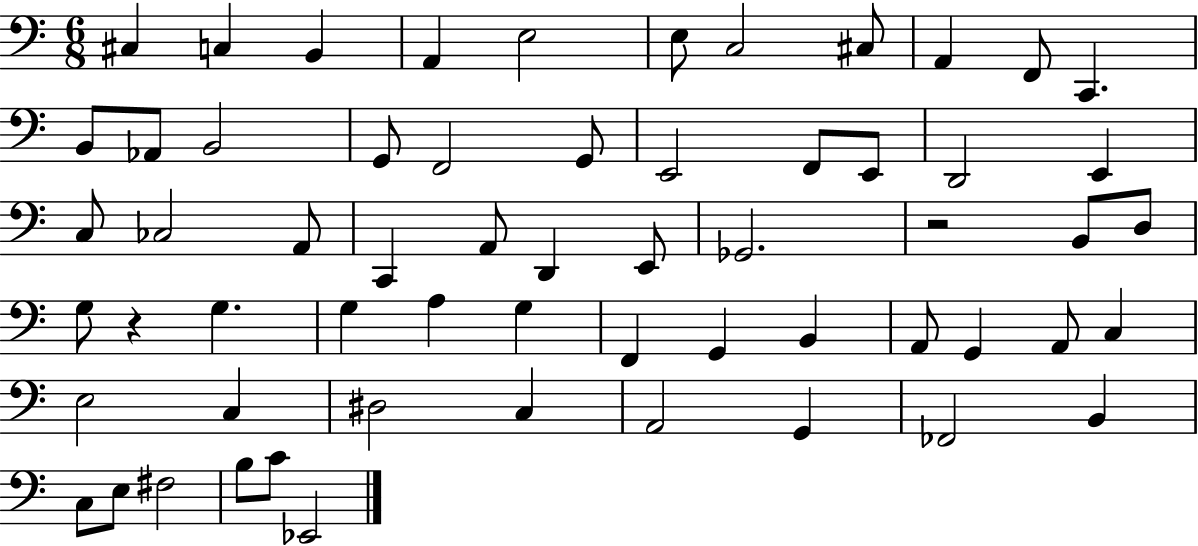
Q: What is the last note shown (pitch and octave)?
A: Eb2